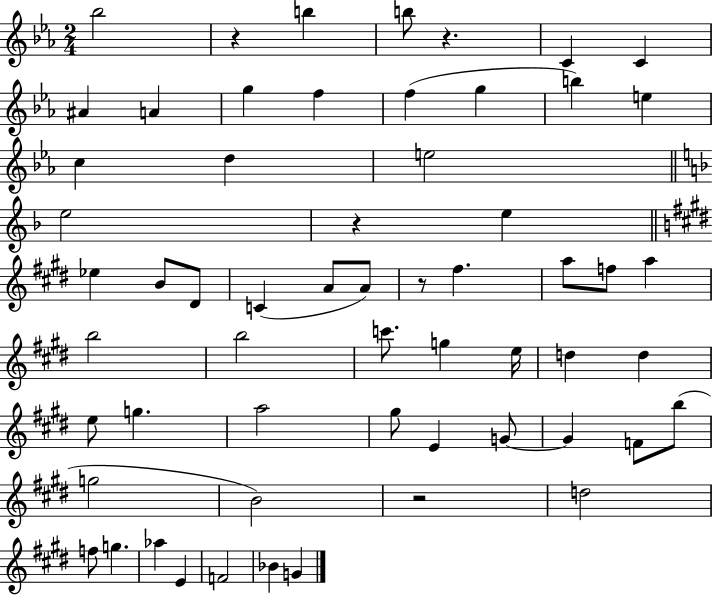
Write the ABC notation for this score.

X:1
T:
M:2/4
L:1/8
K:Eb
b4 | z2 =b2 | =b z3 | C2 C2 |
^A2 =A2 | g2 f2 | (f2 g2 | =b2) =e2 |
c2 d2 | =e4 ||
K:Dm
e4 | z2 e2 ||
K:E
_e2 B D | (=C2 A A) | z f3 | a =f a2 |
b4 | b4 | =c'3/2 =g2 e/2 | =d2 =d2 |
e =g3 | a4 | g E2 =G- | =G2 =F (b |
=g4 | B4) | z4 | =d4 |
=f =g3 | _a2 E2 | =F4 | _B2 =G2 |]